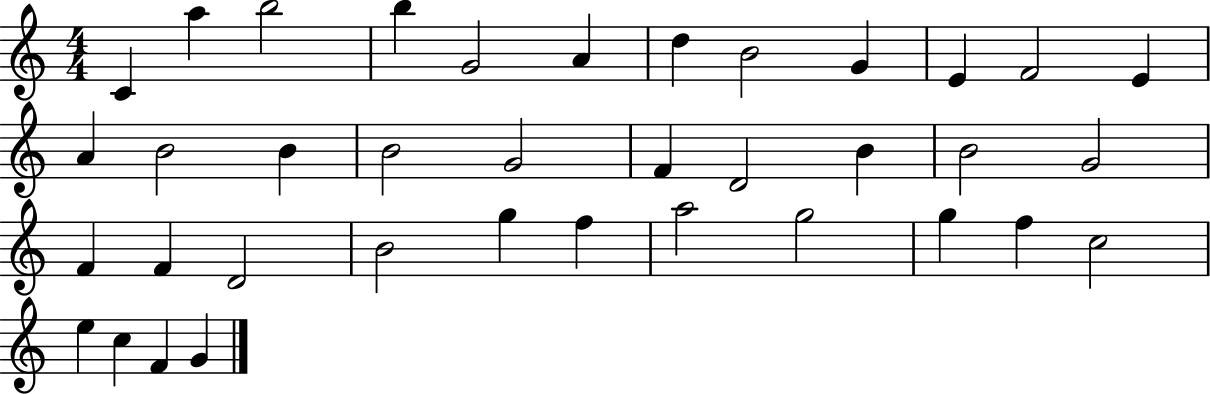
{
  \clef treble
  \numericTimeSignature
  \time 4/4
  \key c \major
  c'4 a''4 b''2 | b''4 g'2 a'4 | d''4 b'2 g'4 | e'4 f'2 e'4 | \break a'4 b'2 b'4 | b'2 g'2 | f'4 d'2 b'4 | b'2 g'2 | \break f'4 f'4 d'2 | b'2 g''4 f''4 | a''2 g''2 | g''4 f''4 c''2 | \break e''4 c''4 f'4 g'4 | \bar "|."
}